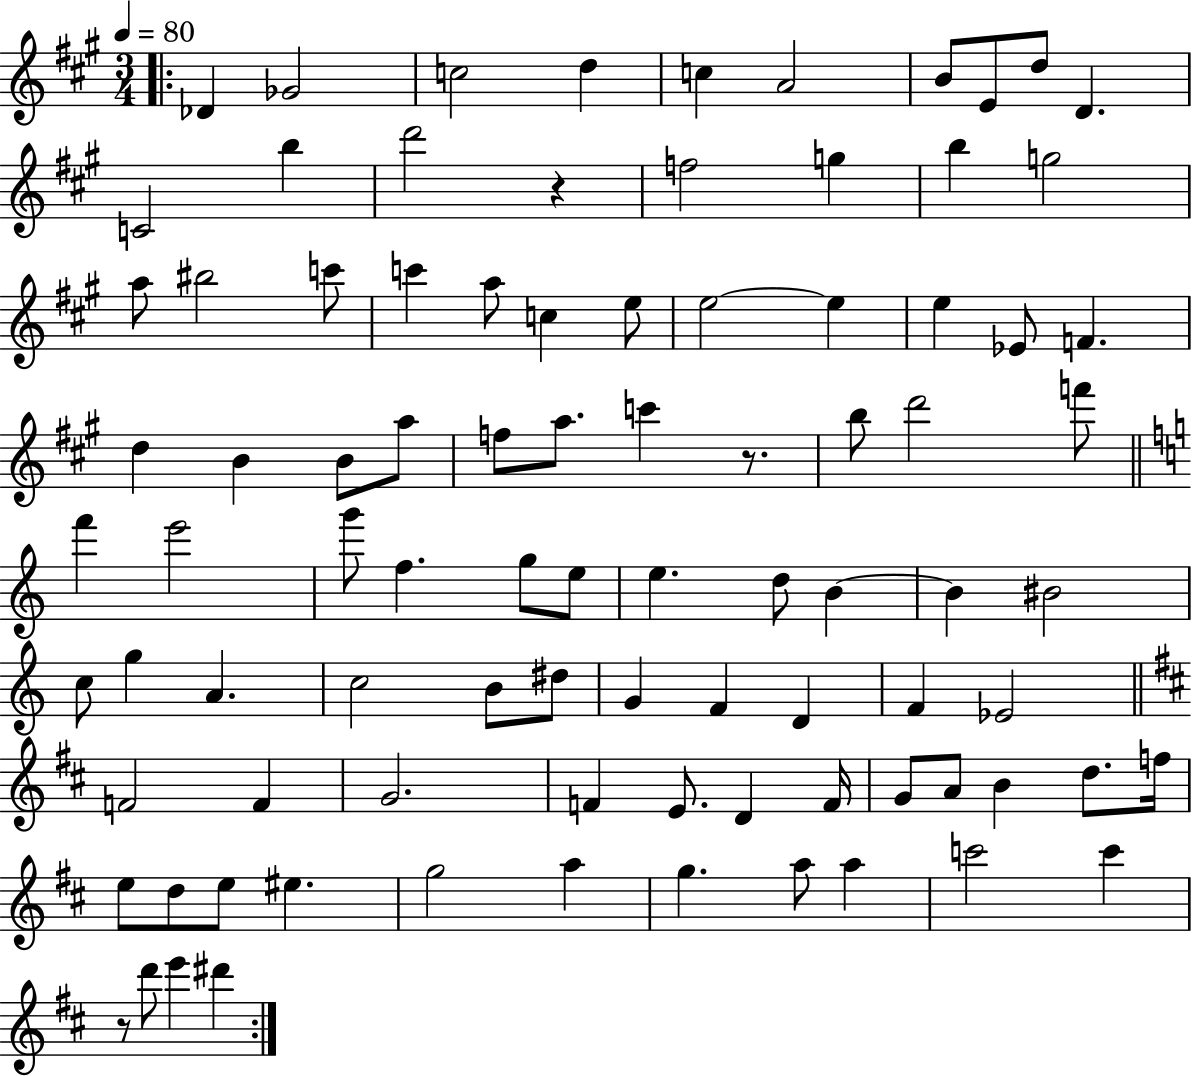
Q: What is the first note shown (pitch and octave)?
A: Db4